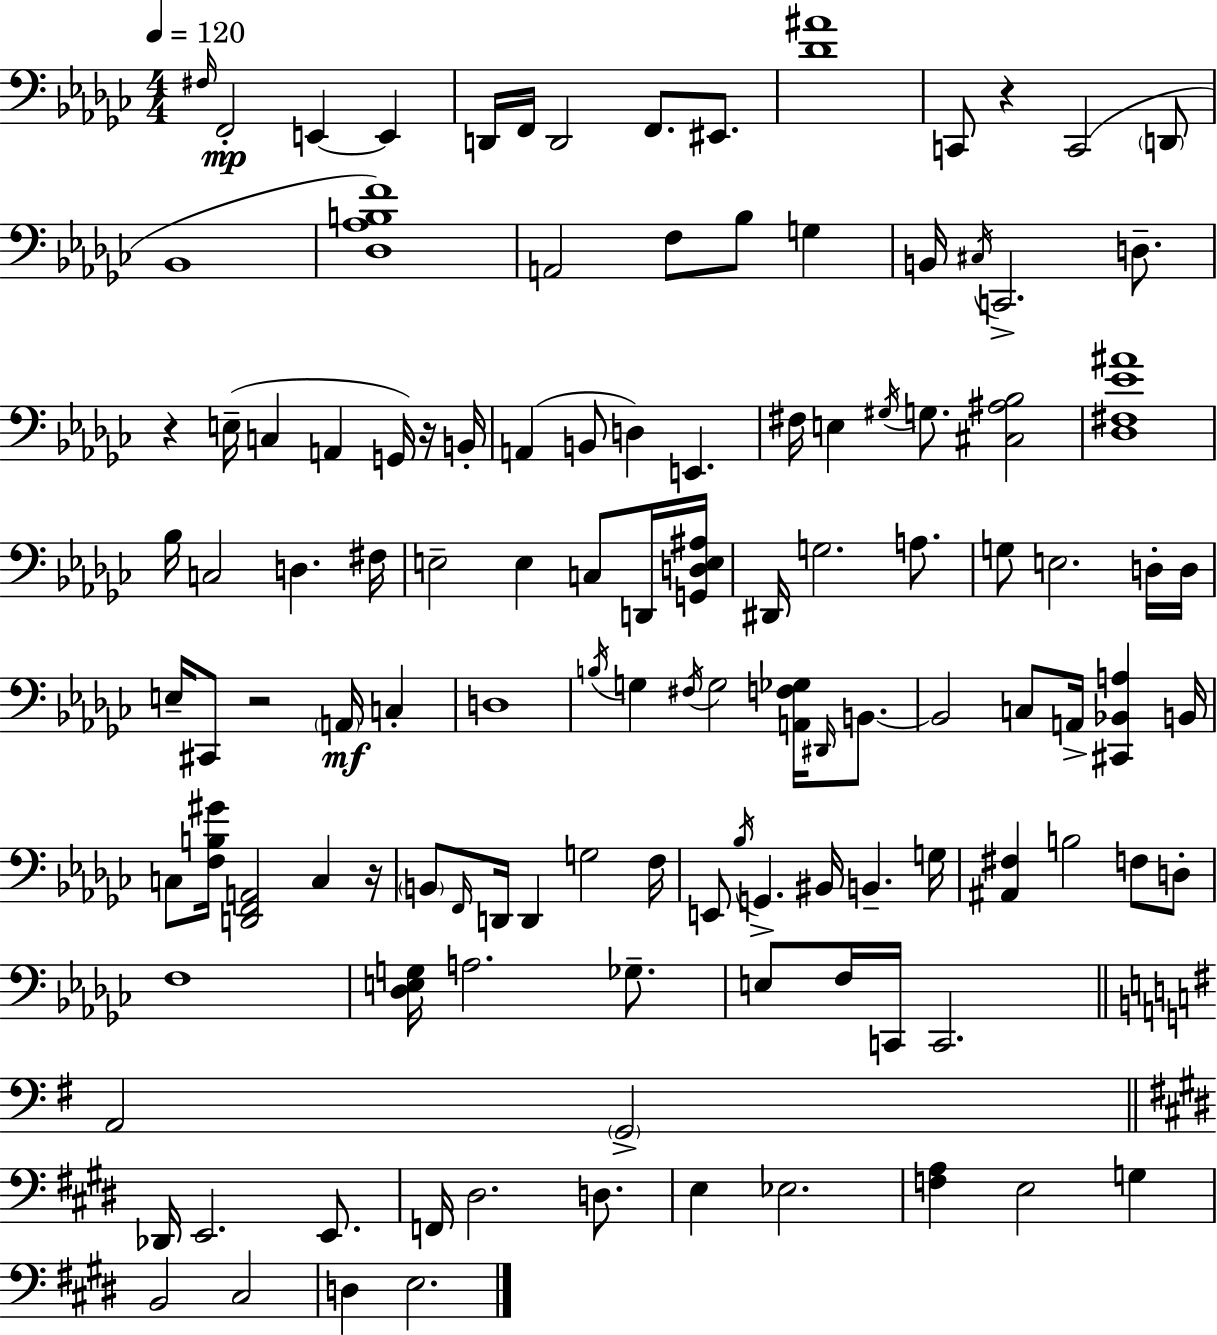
{F#3/s} F2/h E2/q E2/q D2/s F2/s D2/h F2/e. E#2/e. [Db4,A#4]/w C2/e R/q C2/h D2/e Bb2/w [Db3,Ab3,B3,F4]/w A2/h F3/e Bb3/e G3/q B2/s {C#3/s} C2/h. D3/e. R/q E3/s C3/q A2/q G2/s R/s B2/s A2/q B2/e D3/q E2/q. F#3/s E3/q {G#3/s} G3/e. [C#3,A#3,Bb3]/h [Db3,F#3,Eb4,A#4]/w Bb3/s C3/h D3/q. F#3/s E3/h E3/q C3/e D2/s [G2,D3,E3,A#3]/s D#2/s G3/h. A3/e. G3/e E3/h. D3/s D3/s E3/s C#2/e R/h A2/s C3/q D3/w {B3/s} G3/q {F#3/s} G3/h [A2,F3,Gb3]/s {D#2/s} B2/e. B2/h C3/e A2/s [C#2,Bb2,A3]/q B2/s C3/e [F3,B3,G#4]/s [D2,F2,A2]/h C3/q R/s B2/e {F2/s} D2/s D2/q G3/h F3/s E2/e {Bb3/s} G2/q. B#2/s B2/q. G3/s [A#2,F#3]/q B3/h F3/e D3/e F3/w [Db3,E3,G3]/s A3/h. Gb3/e. E3/e F3/s C2/s C2/h. A2/h G2/h Db2/s E2/h. E2/e. F2/s D#3/h. D3/e. E3/q Eb3/h. [F3,A3]/q E3/h G3/q B2/h C#3/h D3/q E3/h.